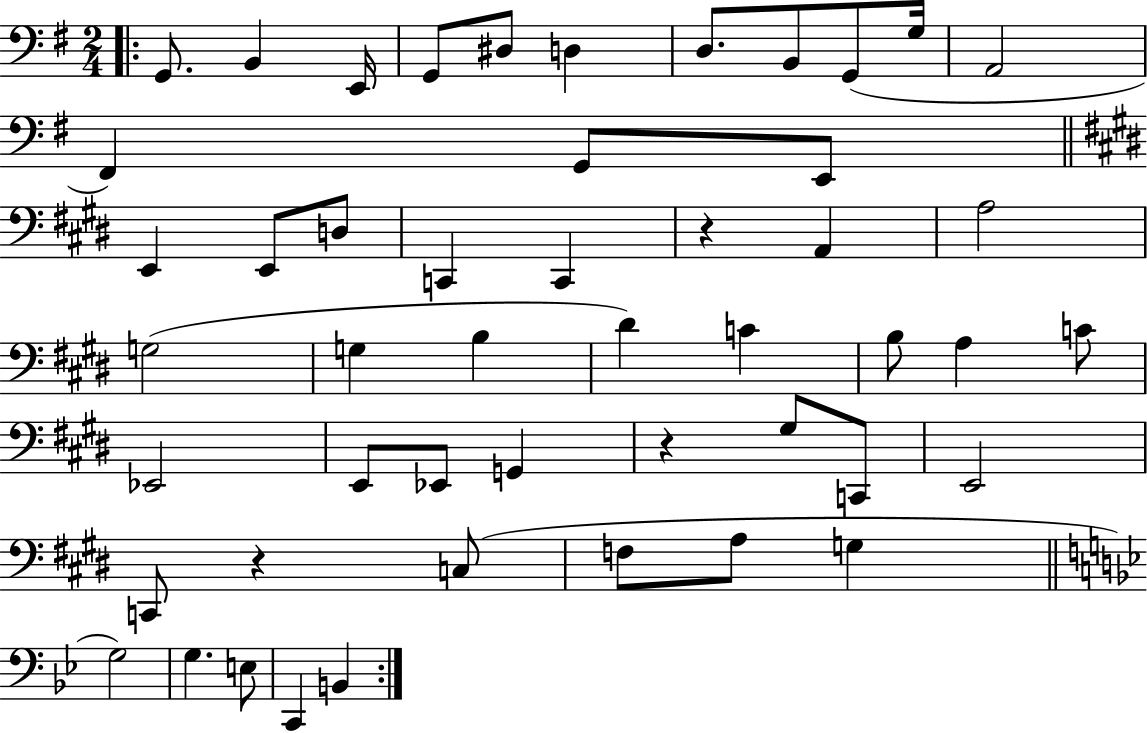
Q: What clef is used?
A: bass